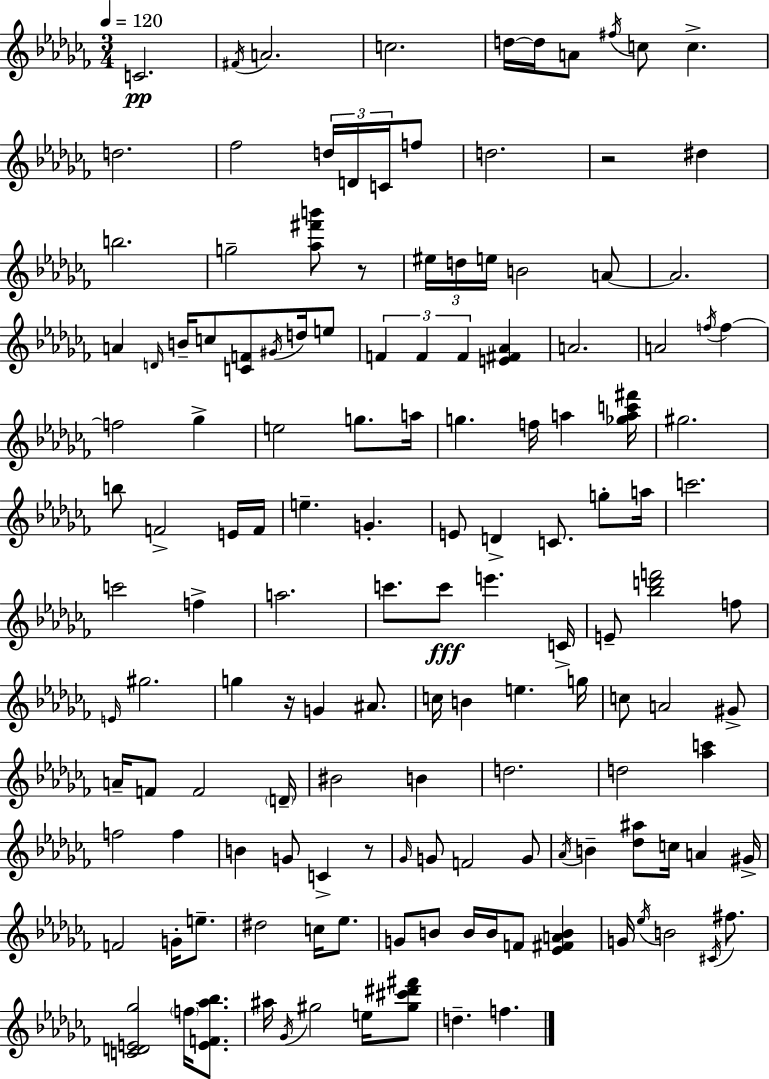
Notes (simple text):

C4/h. {F#4/s} A4/h. C5/h. D5/s D5/s A4/e {F#5/s} C5/e C5/q. D5/h. Fb5/h 3(D5/s D4/s C4/s) F5/e D5/h. R/h D#5/q B5/h. G5/h [Ab5,F#6,B6]/e R/e 3(E#5/s D5/s E5/s) B4/h A4/e A4/h. A4/q {D4/s} B4/s C5/e [C4,F4]/e {G#4/s} D5/s E5/e 3(F4/q F4/q F4/q) [E4,F#4,Ab4]/q A4/h. A4/h {F5/s} F5/q F5/h Gb5/q E5/h G5/e. A5/s G5/q. F5/s A5/q [Gb5,A5,C6,F#6]/s G#5/h. B5/e F4/h E4/s F4/s E5/q. G4/q. E4/e D4/q C4/e. G5/e A5/s C6/h. C6/h F5/q A5/h. C6/e. C6/e E6/q. C4/s E4/e [Bb5,D6,F6]/h F5/e {E4/s} G#5/h. G5/q R/s G4/q A#4/e. C5/s B4/q E5/q. G5/s C5/e A4/h G#4/e A4/s F4/e F4/h D4/s B#4/h B4/q D5/h. D5/h [Ab5,C6]/q F5/h F5/q B4/q G4/e C4/q R/e {Gb4/s} G4/e F4/h G4/e {Ab4/s} B4/q [Db5,A#5]/e C5/s A4/q G#4/s F4/h G4/s E5/e. D#5/h C5/s Eb5/e. G4/e B4/e B4/s B4/s F4/e [Eb4,F#4,A4,B4]/q G4/s {Eb5/s} B4/h {C#4/s} F#5/e. [C4,D4,E4,Gb5]/h F5/s [E4,F4,Ab5,Bb5]/e. A#5/s {Gb4/s} G#5/h E5/s [G#5,C#6,D#6,F#6]/e D5/q. F5/q.